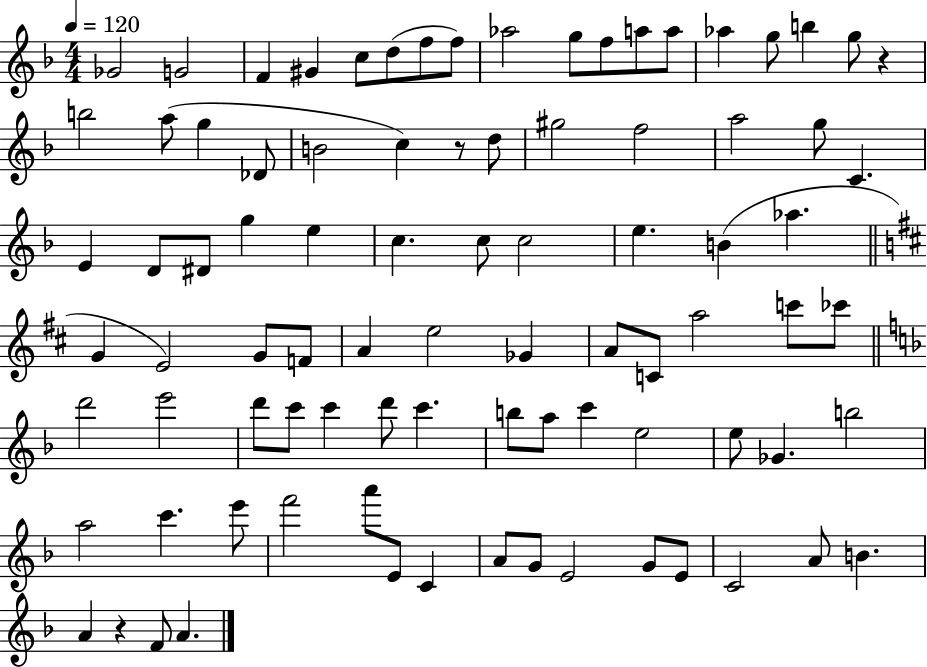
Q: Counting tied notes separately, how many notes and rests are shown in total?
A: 87